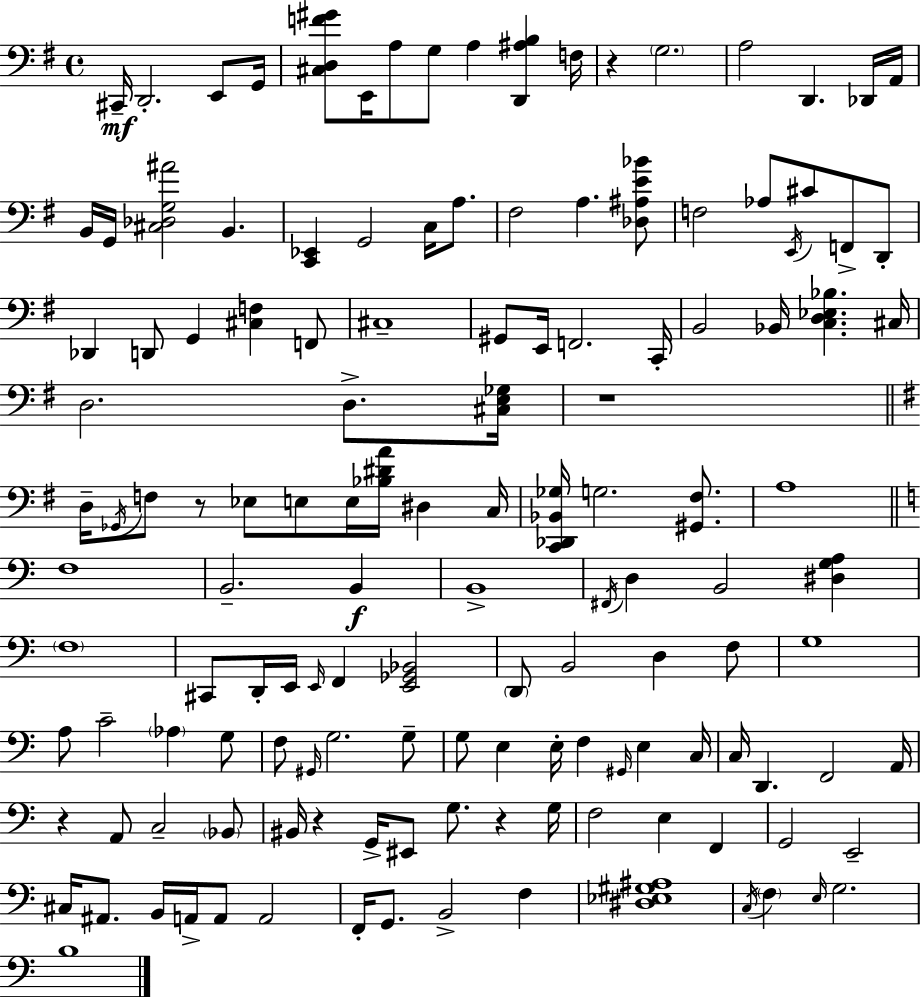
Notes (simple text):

C#2/s D2/h. E2/e G2/s [C#3,D3,F4,G#4]/e E2/s A3/e G3/e A3/q [D2,A#3,B3]/q F3/s R/q G3/h. A3/h D2/q. Db2/s A2/s B2/s G2/s [C#3,Db3,G3,A#4]/h B2/q. [C2,Eb2]/q G2/h C3/s A3/e. F#3/h A3/q. [Db3,A#3,E4,Bb4]/e F3/h Ab3/e {E2/s} C#4/e F2/e D2/e Db2/q D2/e G2/q [C#3,F3]/q F2/e C#3/w G#2/e E2/s F2/h. C2/s B2/h Bb2/s [C3,D3,Eb3,Bb3]/q. C#3/s D3/h. D3/e. [C#3,E3,Gb3]/s R/w D3/s {Gb2/s} F3/e R/e Eb3/e E3/e E3/s [Bb3,D#4,A4]/s D#3/q C3/s [C2,Db2,Bb2,Gb3]/s G3/h. [G#2,F#3]/e. A3/w F3/w B2/h. B2/q B2/w {F#2/s} D3/q B2/h [D#3,G3,A3]/q F3/w C#2/e D2/s E2/s {E2/s} F2/q [E2,Gb2,Bb2]/h D2/e B2/h D3/q F3/e G3/w A3/e C4/h Ab3/q G3/e F3/e {G#2/s} G3/h. G3/e G3/e E3/q E3/s F3/q {G#2/s} E3/q C3/s C3/s D2/q. F2/h A2/s R/q A2/e C3/h Bb2/e B#2/s R/q G2/s E#2/e G3/e. R/q G3/s F3/h E3/q F2/q G2/h E2/h C#3/s A#2/e. B2/s A2/s A2/e A2/h F2/s G2/e. B2/h F3/q [D#3,Eb3,G#3,A#3]/w {C3/s} F3/q {E3/s} G3/h. B3/w